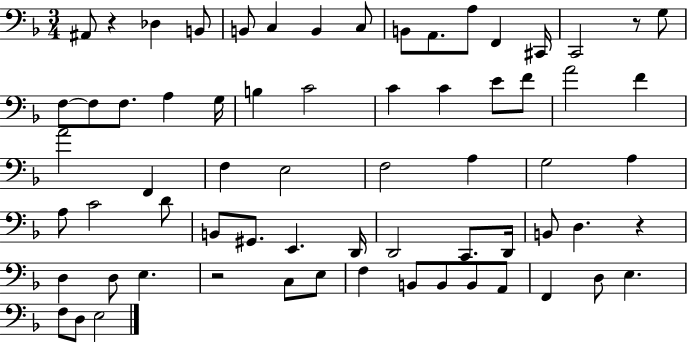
A#2/e R/q Db3/q B2/e B2/e C3/q B2/q C3/e B2/e A2/e. A3/e F2/q C#2/s C2/h R/e G3/e F3/e F3/e F3/e. A3/q G3/s B3/q C4/h C4/q C4/q E4/e F4/e A4/h F4/q A4/h F2/q F3/q E3/h F3/h A3/q G3/h A3/q A3/e C4/h D4/e B2/e G#2/e. E2/q. D2/s D2/h C2/e. D2/s B2/e D3/q. R/q D3/q D3/e E3/q. R/h C3/e E3/e F3/q B2/e B2/e B2/e A2/e F2/q D3/e E3/q. F3/e D3/e E3/h